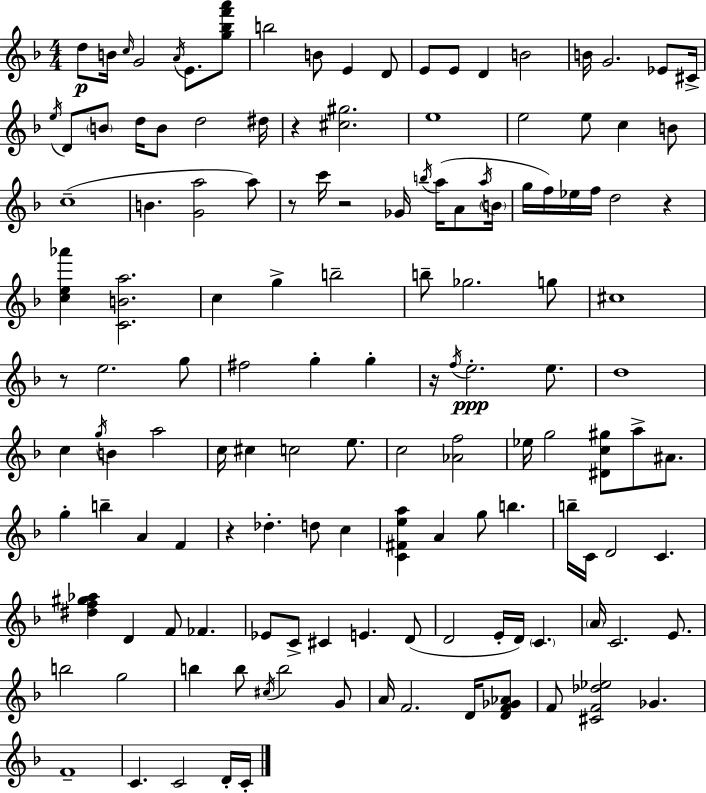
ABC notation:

X:1
T:
M:4/4
L:1/8
K:Dm
!p!d =B/2 {c/2} G4 {/A/2} E3/2 [g_bf'a'] | =b4 =B E2 D | E E D2 =B4 | =B/2 G6 _E !accent!^C/2 |
{/e/2} D =B d/2 =B d4 ^d/2 | z2 [^c^g]6 | e8 | e4 e c2 =B |
(!tenuto!c8 | =B3 [Ga]4 a) | z c'/2 z4 _G/2 {/=b/2} (a/2 A {/a/2} =B/2 | g/2 f/2) _e/2 f/2 d4 z2 |
[ce_a']2 [C=B=a]6 | c2 !accent!g2 !tenuto!=b4 | !tenuto!=b _g6 =g | ^c8 |
z e6 g | ^f4 .g2 .g2 | z/2 {/f/2} !ppp!.e6 e3/2 | d8 |
c2 {/g/2} =B2 a4 | c/2 ^c2 =c4 e3/2 | c4 [_Af]4 | _e/2 g4 [^Dc^g] !accent!a ^A3/2 |
.g2 !tenuto!=b2 A2 F2 | z2 ._d3 =d c2 | [C^Fea]2 A2 g =b3 | !tenuto!=b/2 C/2 D4 C3 |
[^df^g_a]2 =D2 F _F3 | _E !accent!C ^C2 =E3 (D | D4 .E/2 D/2) C3 | A/2 C6 E3/2 |
=b4 g4 | =b2 =b {/^c/2} =b4 G | A/2 F6 D/2 [DF_G_A] | F [^CF_d_e]4 _G3 |
!tenuto!F8 | C3 C4 .D/2 .C/2 |]